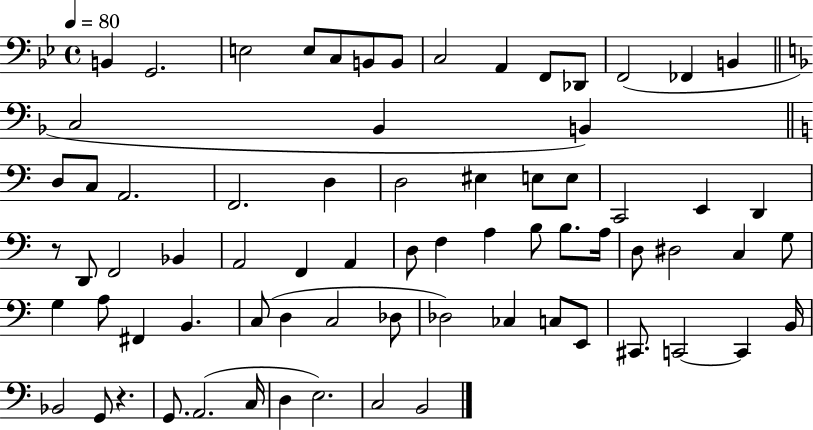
X:1
T:
M:C
L:1/8
Q:1/4=80
K:Bb clef=bass
=B,,2 G,,6 | =E,4 =E, C, =B,, =B,, | C,4 A,,2 F,, _D,, | (F,,4 _F,,2 =B,,2 ||
K:F clef=bass
C,4 B,,2 =B,,2) ||
K:C clef=bass
D, C, A,,6 | F,,6 D,2 | D,4 ^E,2 =E, =E, | C,,4 E,,2 D,,2 |
z D,, F,,4 _B,,2 | A,,4 F,,2 A,,2 | D, F,2 A,2 B, B,3/2 A,/2 | D, ^D,4 C,2 G, |
G,2 A, ^F,,2 B,,3 | (C, D,2 C,4 _D, | _D,4) _C,2 =C, E,, | ^C,,3/2 =C,,4- =C,,2 B,,/2 |
_B,,4 G,, z3 | G,,3/2 (A,,6 C,/2 | D,2 E,6) | C,4 B,,4 |]